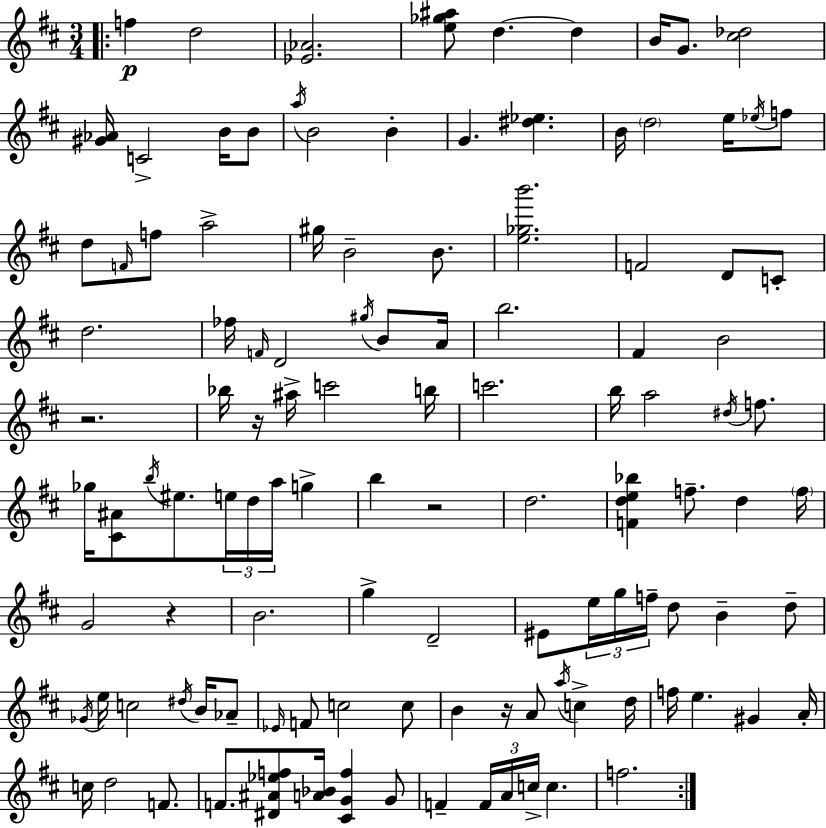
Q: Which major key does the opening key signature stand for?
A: D major